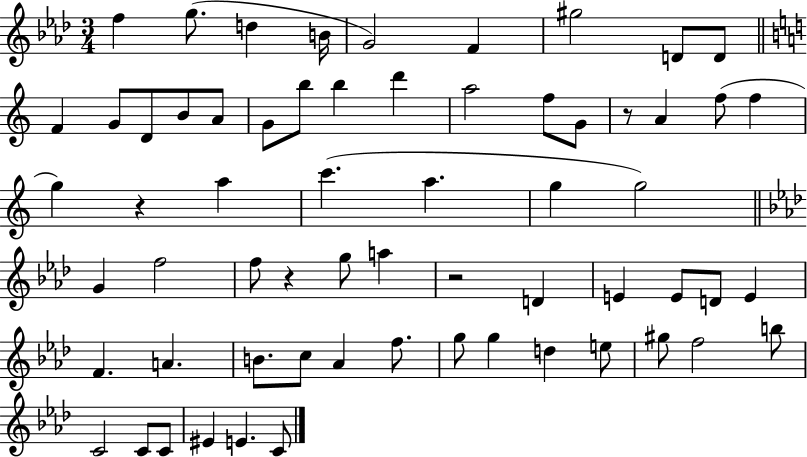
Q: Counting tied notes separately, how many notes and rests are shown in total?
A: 63